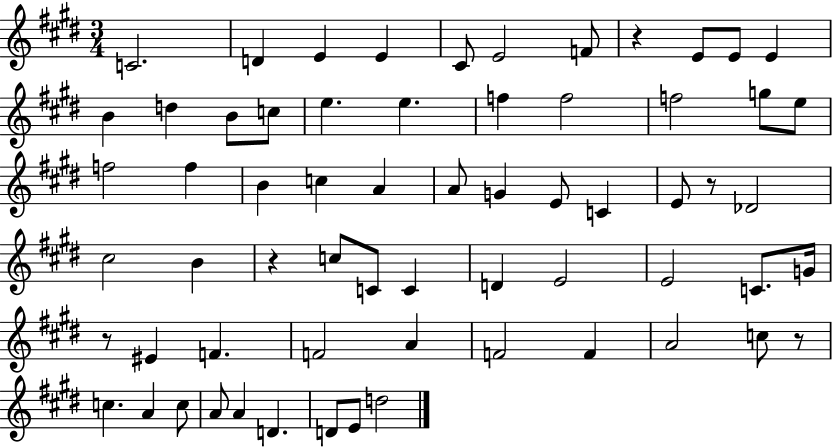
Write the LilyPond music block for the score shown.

{
  \clef treble
  \numericTimeSignature
  \time 3/4
  \key e \major
  c'2. | d'4 e'4 e'4 | cis'8 e'2 f'8 | r4 e'8 e'8 e'4 | \break b'4 d''4 b'8 c''8 | e''4. e''4. | f''4 f''2 | f''2 g''8 e''8 | \break f''2 f''4 | b'4 c''4 a'4 | a'8 g'4 e'8 c'4 | e'8 r8 des'2 | \break cis''2 b'4 | r4 c''8 c'8 c'4 | d'4 e'2 | e'2 c'8. g'16 | \break r8 eis'4 f'4. | f'2 a'4 | f'2 f'4 | a'2 c''8 r8 | \break c''4. a'4 c''8 | a'8 a'4 d'4. | d'8 e'8 d''2 | \bar "|."
}